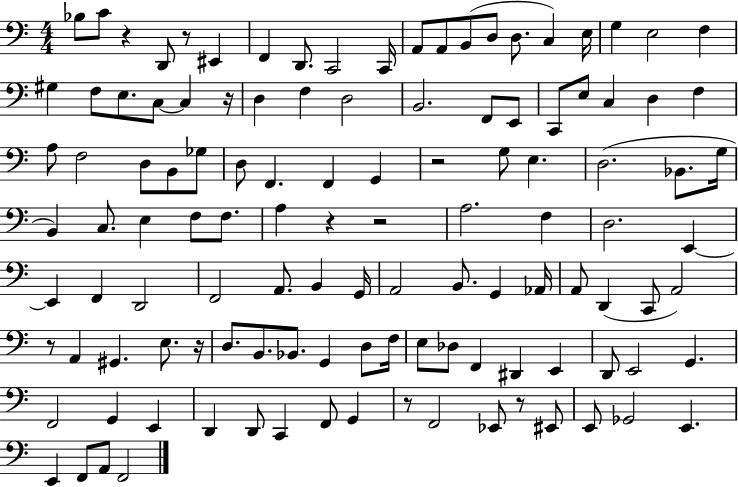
X:1
T:
M:4/4
L:1/8
K:C clef=bass
_B, C z2 D,, z ^E,,2 | F,,2 D,,3/2 C,,4 C,,/2 | A,, A,, (B,, D, D,3/2 C,2) E,/2 | G,2 E,4 F,2 |
^G,2 F, E,3/2 C,- C,2 z/2 | D,2 F,2 D,4 | B,,6 F,, E,, | C,, E, C,2 D,2 F,2 |
A, F,4 D, B,, _G, | D, F,,3 F,,2 G,,2 | z4 G, E,3 | (D,6 _B,,3/2 G,/2 |
B,,2) C,3/2 E,2 F, F,3/2 | A,2 z2 z4 | A,6 F,2 | D,6 E,,2- |
E,,2 F,,2 D,,4 | F,,4 A,,3/2 B,,2 G,,/2 | A,,4 B,,3/2 G,,2 _A,,/2 | A,, (D,,2 C,, A,,4) |
z A,,2 ^G,,3 E,3/2 z/2 | D,3/2 B,,3/2 _B,,3/2 G,,2 D, F,/2 | E, _D, F,,2 ^D,,2 E,,2 | D,, E,,4 G,,3 |
F,,4 G,,2 E,,2 | D,,2 D,, C,,2 F,, G,,2 | z F,,4 _E,, z ^E,, | E,, _G,,4 E,,3 |
E,,2 F,, A,, F,,4 |]